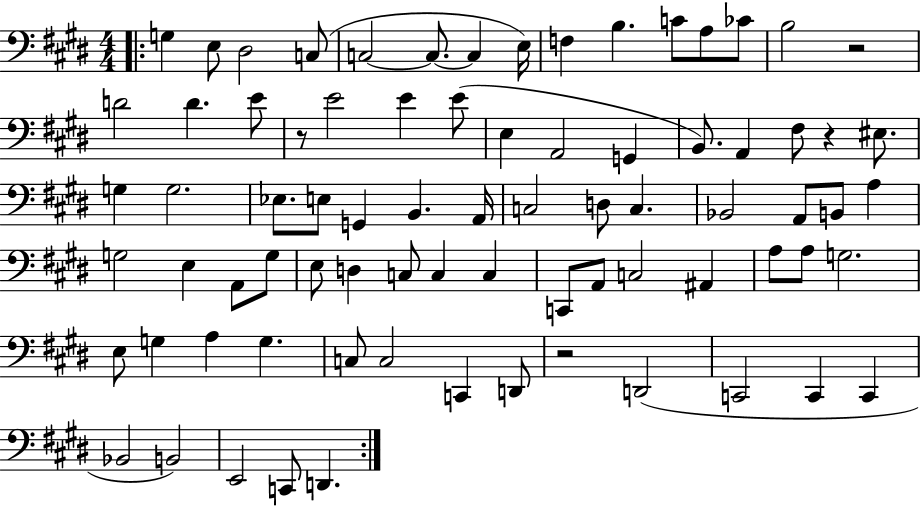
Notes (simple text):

G3/q E3/e D#3/h C3/e C3/h C3/e. C3/q E3/s F3/q B3/q. C4/e A3/e Cb4/e B3/h R/h D4/h D4/q. E4/e R/e E4/h E4/q E4/e E3/q A2/h G2/q B2/e. A2/q F#3/e R/q E#3/e. G3/q G3/h. Eb3/e. E3/e G2/q B2/q. A2/s C3/h D3/e C3/q. Bb2/h A2/e B2/e A3/q G3/h E3/q A2/e G3/e E3/e D3/q C3/e C3/q C3/q C2/e A2/e C3/h A#2/q A3/e A3/e G3/h. E3/e G3/q A3/q G3/q. C3/e C3/h C2/q D2/e R/h D2/h C2/h C2/q C2/q Bb2/h B2/h E2/h C2/e D2/q.